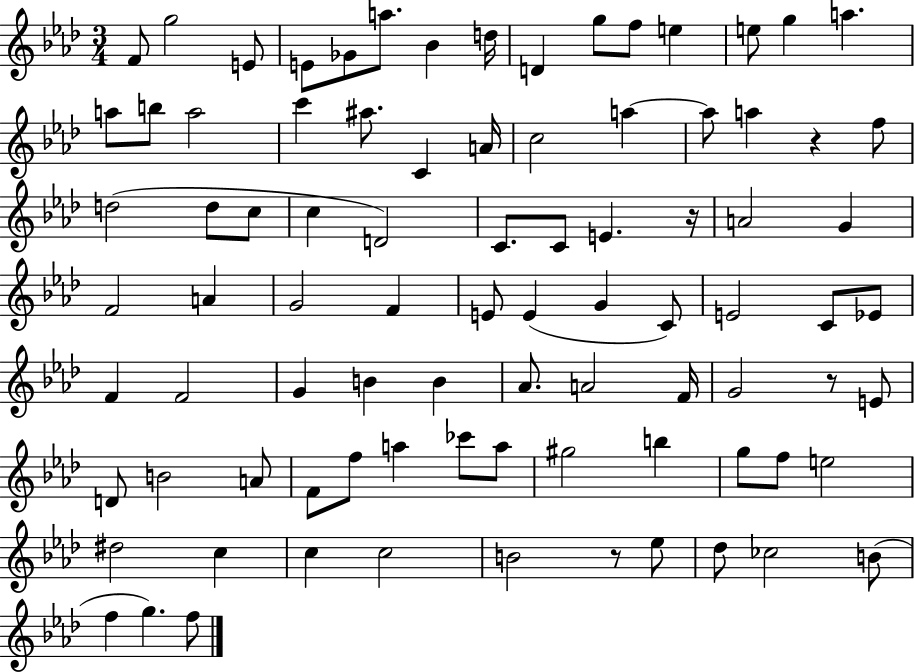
{
  \clef treble
  \numericTimeSignature
  \time 3/4
  \key aes \major
  f'8 g''2 e'8 | e'8 ges'8 a''8. bes'4 d''16 | d'4 g''8 f''8 e''4 | e''8 g''4 a''4. | \break a''8 b''8 a''2 | c'''4 ais''8. c'4 a'16 | c''2 a''4~ | a''8 a''4 r4 f''8 | \break d''2( d''8 c''8 | c''4 d'2) | c'8. c'8 e'4. r16 | a'2 g'4 | \break f'2 a'4 | g'2 f'4 | e'8 e'4( g'4 c'8) | e'2 c'8 ees'8 | \break f'4 f'2 | g'4 b'4 b'4 | aes'8. a'2 f'16 | g'2 r8 e'8 | \break d'8 b'2 a'8 | f'8 f''8 a''4 ces'''8 a''8 | gis''2 b''4 | g''8 f''8 e''2 | \break dis''2 c''4 | c''4 c''2 | b'2 r8 ees''8 | des''8 ces''2 b'8( | \break f''4 g''4.) f''8 | \bar "|."
}